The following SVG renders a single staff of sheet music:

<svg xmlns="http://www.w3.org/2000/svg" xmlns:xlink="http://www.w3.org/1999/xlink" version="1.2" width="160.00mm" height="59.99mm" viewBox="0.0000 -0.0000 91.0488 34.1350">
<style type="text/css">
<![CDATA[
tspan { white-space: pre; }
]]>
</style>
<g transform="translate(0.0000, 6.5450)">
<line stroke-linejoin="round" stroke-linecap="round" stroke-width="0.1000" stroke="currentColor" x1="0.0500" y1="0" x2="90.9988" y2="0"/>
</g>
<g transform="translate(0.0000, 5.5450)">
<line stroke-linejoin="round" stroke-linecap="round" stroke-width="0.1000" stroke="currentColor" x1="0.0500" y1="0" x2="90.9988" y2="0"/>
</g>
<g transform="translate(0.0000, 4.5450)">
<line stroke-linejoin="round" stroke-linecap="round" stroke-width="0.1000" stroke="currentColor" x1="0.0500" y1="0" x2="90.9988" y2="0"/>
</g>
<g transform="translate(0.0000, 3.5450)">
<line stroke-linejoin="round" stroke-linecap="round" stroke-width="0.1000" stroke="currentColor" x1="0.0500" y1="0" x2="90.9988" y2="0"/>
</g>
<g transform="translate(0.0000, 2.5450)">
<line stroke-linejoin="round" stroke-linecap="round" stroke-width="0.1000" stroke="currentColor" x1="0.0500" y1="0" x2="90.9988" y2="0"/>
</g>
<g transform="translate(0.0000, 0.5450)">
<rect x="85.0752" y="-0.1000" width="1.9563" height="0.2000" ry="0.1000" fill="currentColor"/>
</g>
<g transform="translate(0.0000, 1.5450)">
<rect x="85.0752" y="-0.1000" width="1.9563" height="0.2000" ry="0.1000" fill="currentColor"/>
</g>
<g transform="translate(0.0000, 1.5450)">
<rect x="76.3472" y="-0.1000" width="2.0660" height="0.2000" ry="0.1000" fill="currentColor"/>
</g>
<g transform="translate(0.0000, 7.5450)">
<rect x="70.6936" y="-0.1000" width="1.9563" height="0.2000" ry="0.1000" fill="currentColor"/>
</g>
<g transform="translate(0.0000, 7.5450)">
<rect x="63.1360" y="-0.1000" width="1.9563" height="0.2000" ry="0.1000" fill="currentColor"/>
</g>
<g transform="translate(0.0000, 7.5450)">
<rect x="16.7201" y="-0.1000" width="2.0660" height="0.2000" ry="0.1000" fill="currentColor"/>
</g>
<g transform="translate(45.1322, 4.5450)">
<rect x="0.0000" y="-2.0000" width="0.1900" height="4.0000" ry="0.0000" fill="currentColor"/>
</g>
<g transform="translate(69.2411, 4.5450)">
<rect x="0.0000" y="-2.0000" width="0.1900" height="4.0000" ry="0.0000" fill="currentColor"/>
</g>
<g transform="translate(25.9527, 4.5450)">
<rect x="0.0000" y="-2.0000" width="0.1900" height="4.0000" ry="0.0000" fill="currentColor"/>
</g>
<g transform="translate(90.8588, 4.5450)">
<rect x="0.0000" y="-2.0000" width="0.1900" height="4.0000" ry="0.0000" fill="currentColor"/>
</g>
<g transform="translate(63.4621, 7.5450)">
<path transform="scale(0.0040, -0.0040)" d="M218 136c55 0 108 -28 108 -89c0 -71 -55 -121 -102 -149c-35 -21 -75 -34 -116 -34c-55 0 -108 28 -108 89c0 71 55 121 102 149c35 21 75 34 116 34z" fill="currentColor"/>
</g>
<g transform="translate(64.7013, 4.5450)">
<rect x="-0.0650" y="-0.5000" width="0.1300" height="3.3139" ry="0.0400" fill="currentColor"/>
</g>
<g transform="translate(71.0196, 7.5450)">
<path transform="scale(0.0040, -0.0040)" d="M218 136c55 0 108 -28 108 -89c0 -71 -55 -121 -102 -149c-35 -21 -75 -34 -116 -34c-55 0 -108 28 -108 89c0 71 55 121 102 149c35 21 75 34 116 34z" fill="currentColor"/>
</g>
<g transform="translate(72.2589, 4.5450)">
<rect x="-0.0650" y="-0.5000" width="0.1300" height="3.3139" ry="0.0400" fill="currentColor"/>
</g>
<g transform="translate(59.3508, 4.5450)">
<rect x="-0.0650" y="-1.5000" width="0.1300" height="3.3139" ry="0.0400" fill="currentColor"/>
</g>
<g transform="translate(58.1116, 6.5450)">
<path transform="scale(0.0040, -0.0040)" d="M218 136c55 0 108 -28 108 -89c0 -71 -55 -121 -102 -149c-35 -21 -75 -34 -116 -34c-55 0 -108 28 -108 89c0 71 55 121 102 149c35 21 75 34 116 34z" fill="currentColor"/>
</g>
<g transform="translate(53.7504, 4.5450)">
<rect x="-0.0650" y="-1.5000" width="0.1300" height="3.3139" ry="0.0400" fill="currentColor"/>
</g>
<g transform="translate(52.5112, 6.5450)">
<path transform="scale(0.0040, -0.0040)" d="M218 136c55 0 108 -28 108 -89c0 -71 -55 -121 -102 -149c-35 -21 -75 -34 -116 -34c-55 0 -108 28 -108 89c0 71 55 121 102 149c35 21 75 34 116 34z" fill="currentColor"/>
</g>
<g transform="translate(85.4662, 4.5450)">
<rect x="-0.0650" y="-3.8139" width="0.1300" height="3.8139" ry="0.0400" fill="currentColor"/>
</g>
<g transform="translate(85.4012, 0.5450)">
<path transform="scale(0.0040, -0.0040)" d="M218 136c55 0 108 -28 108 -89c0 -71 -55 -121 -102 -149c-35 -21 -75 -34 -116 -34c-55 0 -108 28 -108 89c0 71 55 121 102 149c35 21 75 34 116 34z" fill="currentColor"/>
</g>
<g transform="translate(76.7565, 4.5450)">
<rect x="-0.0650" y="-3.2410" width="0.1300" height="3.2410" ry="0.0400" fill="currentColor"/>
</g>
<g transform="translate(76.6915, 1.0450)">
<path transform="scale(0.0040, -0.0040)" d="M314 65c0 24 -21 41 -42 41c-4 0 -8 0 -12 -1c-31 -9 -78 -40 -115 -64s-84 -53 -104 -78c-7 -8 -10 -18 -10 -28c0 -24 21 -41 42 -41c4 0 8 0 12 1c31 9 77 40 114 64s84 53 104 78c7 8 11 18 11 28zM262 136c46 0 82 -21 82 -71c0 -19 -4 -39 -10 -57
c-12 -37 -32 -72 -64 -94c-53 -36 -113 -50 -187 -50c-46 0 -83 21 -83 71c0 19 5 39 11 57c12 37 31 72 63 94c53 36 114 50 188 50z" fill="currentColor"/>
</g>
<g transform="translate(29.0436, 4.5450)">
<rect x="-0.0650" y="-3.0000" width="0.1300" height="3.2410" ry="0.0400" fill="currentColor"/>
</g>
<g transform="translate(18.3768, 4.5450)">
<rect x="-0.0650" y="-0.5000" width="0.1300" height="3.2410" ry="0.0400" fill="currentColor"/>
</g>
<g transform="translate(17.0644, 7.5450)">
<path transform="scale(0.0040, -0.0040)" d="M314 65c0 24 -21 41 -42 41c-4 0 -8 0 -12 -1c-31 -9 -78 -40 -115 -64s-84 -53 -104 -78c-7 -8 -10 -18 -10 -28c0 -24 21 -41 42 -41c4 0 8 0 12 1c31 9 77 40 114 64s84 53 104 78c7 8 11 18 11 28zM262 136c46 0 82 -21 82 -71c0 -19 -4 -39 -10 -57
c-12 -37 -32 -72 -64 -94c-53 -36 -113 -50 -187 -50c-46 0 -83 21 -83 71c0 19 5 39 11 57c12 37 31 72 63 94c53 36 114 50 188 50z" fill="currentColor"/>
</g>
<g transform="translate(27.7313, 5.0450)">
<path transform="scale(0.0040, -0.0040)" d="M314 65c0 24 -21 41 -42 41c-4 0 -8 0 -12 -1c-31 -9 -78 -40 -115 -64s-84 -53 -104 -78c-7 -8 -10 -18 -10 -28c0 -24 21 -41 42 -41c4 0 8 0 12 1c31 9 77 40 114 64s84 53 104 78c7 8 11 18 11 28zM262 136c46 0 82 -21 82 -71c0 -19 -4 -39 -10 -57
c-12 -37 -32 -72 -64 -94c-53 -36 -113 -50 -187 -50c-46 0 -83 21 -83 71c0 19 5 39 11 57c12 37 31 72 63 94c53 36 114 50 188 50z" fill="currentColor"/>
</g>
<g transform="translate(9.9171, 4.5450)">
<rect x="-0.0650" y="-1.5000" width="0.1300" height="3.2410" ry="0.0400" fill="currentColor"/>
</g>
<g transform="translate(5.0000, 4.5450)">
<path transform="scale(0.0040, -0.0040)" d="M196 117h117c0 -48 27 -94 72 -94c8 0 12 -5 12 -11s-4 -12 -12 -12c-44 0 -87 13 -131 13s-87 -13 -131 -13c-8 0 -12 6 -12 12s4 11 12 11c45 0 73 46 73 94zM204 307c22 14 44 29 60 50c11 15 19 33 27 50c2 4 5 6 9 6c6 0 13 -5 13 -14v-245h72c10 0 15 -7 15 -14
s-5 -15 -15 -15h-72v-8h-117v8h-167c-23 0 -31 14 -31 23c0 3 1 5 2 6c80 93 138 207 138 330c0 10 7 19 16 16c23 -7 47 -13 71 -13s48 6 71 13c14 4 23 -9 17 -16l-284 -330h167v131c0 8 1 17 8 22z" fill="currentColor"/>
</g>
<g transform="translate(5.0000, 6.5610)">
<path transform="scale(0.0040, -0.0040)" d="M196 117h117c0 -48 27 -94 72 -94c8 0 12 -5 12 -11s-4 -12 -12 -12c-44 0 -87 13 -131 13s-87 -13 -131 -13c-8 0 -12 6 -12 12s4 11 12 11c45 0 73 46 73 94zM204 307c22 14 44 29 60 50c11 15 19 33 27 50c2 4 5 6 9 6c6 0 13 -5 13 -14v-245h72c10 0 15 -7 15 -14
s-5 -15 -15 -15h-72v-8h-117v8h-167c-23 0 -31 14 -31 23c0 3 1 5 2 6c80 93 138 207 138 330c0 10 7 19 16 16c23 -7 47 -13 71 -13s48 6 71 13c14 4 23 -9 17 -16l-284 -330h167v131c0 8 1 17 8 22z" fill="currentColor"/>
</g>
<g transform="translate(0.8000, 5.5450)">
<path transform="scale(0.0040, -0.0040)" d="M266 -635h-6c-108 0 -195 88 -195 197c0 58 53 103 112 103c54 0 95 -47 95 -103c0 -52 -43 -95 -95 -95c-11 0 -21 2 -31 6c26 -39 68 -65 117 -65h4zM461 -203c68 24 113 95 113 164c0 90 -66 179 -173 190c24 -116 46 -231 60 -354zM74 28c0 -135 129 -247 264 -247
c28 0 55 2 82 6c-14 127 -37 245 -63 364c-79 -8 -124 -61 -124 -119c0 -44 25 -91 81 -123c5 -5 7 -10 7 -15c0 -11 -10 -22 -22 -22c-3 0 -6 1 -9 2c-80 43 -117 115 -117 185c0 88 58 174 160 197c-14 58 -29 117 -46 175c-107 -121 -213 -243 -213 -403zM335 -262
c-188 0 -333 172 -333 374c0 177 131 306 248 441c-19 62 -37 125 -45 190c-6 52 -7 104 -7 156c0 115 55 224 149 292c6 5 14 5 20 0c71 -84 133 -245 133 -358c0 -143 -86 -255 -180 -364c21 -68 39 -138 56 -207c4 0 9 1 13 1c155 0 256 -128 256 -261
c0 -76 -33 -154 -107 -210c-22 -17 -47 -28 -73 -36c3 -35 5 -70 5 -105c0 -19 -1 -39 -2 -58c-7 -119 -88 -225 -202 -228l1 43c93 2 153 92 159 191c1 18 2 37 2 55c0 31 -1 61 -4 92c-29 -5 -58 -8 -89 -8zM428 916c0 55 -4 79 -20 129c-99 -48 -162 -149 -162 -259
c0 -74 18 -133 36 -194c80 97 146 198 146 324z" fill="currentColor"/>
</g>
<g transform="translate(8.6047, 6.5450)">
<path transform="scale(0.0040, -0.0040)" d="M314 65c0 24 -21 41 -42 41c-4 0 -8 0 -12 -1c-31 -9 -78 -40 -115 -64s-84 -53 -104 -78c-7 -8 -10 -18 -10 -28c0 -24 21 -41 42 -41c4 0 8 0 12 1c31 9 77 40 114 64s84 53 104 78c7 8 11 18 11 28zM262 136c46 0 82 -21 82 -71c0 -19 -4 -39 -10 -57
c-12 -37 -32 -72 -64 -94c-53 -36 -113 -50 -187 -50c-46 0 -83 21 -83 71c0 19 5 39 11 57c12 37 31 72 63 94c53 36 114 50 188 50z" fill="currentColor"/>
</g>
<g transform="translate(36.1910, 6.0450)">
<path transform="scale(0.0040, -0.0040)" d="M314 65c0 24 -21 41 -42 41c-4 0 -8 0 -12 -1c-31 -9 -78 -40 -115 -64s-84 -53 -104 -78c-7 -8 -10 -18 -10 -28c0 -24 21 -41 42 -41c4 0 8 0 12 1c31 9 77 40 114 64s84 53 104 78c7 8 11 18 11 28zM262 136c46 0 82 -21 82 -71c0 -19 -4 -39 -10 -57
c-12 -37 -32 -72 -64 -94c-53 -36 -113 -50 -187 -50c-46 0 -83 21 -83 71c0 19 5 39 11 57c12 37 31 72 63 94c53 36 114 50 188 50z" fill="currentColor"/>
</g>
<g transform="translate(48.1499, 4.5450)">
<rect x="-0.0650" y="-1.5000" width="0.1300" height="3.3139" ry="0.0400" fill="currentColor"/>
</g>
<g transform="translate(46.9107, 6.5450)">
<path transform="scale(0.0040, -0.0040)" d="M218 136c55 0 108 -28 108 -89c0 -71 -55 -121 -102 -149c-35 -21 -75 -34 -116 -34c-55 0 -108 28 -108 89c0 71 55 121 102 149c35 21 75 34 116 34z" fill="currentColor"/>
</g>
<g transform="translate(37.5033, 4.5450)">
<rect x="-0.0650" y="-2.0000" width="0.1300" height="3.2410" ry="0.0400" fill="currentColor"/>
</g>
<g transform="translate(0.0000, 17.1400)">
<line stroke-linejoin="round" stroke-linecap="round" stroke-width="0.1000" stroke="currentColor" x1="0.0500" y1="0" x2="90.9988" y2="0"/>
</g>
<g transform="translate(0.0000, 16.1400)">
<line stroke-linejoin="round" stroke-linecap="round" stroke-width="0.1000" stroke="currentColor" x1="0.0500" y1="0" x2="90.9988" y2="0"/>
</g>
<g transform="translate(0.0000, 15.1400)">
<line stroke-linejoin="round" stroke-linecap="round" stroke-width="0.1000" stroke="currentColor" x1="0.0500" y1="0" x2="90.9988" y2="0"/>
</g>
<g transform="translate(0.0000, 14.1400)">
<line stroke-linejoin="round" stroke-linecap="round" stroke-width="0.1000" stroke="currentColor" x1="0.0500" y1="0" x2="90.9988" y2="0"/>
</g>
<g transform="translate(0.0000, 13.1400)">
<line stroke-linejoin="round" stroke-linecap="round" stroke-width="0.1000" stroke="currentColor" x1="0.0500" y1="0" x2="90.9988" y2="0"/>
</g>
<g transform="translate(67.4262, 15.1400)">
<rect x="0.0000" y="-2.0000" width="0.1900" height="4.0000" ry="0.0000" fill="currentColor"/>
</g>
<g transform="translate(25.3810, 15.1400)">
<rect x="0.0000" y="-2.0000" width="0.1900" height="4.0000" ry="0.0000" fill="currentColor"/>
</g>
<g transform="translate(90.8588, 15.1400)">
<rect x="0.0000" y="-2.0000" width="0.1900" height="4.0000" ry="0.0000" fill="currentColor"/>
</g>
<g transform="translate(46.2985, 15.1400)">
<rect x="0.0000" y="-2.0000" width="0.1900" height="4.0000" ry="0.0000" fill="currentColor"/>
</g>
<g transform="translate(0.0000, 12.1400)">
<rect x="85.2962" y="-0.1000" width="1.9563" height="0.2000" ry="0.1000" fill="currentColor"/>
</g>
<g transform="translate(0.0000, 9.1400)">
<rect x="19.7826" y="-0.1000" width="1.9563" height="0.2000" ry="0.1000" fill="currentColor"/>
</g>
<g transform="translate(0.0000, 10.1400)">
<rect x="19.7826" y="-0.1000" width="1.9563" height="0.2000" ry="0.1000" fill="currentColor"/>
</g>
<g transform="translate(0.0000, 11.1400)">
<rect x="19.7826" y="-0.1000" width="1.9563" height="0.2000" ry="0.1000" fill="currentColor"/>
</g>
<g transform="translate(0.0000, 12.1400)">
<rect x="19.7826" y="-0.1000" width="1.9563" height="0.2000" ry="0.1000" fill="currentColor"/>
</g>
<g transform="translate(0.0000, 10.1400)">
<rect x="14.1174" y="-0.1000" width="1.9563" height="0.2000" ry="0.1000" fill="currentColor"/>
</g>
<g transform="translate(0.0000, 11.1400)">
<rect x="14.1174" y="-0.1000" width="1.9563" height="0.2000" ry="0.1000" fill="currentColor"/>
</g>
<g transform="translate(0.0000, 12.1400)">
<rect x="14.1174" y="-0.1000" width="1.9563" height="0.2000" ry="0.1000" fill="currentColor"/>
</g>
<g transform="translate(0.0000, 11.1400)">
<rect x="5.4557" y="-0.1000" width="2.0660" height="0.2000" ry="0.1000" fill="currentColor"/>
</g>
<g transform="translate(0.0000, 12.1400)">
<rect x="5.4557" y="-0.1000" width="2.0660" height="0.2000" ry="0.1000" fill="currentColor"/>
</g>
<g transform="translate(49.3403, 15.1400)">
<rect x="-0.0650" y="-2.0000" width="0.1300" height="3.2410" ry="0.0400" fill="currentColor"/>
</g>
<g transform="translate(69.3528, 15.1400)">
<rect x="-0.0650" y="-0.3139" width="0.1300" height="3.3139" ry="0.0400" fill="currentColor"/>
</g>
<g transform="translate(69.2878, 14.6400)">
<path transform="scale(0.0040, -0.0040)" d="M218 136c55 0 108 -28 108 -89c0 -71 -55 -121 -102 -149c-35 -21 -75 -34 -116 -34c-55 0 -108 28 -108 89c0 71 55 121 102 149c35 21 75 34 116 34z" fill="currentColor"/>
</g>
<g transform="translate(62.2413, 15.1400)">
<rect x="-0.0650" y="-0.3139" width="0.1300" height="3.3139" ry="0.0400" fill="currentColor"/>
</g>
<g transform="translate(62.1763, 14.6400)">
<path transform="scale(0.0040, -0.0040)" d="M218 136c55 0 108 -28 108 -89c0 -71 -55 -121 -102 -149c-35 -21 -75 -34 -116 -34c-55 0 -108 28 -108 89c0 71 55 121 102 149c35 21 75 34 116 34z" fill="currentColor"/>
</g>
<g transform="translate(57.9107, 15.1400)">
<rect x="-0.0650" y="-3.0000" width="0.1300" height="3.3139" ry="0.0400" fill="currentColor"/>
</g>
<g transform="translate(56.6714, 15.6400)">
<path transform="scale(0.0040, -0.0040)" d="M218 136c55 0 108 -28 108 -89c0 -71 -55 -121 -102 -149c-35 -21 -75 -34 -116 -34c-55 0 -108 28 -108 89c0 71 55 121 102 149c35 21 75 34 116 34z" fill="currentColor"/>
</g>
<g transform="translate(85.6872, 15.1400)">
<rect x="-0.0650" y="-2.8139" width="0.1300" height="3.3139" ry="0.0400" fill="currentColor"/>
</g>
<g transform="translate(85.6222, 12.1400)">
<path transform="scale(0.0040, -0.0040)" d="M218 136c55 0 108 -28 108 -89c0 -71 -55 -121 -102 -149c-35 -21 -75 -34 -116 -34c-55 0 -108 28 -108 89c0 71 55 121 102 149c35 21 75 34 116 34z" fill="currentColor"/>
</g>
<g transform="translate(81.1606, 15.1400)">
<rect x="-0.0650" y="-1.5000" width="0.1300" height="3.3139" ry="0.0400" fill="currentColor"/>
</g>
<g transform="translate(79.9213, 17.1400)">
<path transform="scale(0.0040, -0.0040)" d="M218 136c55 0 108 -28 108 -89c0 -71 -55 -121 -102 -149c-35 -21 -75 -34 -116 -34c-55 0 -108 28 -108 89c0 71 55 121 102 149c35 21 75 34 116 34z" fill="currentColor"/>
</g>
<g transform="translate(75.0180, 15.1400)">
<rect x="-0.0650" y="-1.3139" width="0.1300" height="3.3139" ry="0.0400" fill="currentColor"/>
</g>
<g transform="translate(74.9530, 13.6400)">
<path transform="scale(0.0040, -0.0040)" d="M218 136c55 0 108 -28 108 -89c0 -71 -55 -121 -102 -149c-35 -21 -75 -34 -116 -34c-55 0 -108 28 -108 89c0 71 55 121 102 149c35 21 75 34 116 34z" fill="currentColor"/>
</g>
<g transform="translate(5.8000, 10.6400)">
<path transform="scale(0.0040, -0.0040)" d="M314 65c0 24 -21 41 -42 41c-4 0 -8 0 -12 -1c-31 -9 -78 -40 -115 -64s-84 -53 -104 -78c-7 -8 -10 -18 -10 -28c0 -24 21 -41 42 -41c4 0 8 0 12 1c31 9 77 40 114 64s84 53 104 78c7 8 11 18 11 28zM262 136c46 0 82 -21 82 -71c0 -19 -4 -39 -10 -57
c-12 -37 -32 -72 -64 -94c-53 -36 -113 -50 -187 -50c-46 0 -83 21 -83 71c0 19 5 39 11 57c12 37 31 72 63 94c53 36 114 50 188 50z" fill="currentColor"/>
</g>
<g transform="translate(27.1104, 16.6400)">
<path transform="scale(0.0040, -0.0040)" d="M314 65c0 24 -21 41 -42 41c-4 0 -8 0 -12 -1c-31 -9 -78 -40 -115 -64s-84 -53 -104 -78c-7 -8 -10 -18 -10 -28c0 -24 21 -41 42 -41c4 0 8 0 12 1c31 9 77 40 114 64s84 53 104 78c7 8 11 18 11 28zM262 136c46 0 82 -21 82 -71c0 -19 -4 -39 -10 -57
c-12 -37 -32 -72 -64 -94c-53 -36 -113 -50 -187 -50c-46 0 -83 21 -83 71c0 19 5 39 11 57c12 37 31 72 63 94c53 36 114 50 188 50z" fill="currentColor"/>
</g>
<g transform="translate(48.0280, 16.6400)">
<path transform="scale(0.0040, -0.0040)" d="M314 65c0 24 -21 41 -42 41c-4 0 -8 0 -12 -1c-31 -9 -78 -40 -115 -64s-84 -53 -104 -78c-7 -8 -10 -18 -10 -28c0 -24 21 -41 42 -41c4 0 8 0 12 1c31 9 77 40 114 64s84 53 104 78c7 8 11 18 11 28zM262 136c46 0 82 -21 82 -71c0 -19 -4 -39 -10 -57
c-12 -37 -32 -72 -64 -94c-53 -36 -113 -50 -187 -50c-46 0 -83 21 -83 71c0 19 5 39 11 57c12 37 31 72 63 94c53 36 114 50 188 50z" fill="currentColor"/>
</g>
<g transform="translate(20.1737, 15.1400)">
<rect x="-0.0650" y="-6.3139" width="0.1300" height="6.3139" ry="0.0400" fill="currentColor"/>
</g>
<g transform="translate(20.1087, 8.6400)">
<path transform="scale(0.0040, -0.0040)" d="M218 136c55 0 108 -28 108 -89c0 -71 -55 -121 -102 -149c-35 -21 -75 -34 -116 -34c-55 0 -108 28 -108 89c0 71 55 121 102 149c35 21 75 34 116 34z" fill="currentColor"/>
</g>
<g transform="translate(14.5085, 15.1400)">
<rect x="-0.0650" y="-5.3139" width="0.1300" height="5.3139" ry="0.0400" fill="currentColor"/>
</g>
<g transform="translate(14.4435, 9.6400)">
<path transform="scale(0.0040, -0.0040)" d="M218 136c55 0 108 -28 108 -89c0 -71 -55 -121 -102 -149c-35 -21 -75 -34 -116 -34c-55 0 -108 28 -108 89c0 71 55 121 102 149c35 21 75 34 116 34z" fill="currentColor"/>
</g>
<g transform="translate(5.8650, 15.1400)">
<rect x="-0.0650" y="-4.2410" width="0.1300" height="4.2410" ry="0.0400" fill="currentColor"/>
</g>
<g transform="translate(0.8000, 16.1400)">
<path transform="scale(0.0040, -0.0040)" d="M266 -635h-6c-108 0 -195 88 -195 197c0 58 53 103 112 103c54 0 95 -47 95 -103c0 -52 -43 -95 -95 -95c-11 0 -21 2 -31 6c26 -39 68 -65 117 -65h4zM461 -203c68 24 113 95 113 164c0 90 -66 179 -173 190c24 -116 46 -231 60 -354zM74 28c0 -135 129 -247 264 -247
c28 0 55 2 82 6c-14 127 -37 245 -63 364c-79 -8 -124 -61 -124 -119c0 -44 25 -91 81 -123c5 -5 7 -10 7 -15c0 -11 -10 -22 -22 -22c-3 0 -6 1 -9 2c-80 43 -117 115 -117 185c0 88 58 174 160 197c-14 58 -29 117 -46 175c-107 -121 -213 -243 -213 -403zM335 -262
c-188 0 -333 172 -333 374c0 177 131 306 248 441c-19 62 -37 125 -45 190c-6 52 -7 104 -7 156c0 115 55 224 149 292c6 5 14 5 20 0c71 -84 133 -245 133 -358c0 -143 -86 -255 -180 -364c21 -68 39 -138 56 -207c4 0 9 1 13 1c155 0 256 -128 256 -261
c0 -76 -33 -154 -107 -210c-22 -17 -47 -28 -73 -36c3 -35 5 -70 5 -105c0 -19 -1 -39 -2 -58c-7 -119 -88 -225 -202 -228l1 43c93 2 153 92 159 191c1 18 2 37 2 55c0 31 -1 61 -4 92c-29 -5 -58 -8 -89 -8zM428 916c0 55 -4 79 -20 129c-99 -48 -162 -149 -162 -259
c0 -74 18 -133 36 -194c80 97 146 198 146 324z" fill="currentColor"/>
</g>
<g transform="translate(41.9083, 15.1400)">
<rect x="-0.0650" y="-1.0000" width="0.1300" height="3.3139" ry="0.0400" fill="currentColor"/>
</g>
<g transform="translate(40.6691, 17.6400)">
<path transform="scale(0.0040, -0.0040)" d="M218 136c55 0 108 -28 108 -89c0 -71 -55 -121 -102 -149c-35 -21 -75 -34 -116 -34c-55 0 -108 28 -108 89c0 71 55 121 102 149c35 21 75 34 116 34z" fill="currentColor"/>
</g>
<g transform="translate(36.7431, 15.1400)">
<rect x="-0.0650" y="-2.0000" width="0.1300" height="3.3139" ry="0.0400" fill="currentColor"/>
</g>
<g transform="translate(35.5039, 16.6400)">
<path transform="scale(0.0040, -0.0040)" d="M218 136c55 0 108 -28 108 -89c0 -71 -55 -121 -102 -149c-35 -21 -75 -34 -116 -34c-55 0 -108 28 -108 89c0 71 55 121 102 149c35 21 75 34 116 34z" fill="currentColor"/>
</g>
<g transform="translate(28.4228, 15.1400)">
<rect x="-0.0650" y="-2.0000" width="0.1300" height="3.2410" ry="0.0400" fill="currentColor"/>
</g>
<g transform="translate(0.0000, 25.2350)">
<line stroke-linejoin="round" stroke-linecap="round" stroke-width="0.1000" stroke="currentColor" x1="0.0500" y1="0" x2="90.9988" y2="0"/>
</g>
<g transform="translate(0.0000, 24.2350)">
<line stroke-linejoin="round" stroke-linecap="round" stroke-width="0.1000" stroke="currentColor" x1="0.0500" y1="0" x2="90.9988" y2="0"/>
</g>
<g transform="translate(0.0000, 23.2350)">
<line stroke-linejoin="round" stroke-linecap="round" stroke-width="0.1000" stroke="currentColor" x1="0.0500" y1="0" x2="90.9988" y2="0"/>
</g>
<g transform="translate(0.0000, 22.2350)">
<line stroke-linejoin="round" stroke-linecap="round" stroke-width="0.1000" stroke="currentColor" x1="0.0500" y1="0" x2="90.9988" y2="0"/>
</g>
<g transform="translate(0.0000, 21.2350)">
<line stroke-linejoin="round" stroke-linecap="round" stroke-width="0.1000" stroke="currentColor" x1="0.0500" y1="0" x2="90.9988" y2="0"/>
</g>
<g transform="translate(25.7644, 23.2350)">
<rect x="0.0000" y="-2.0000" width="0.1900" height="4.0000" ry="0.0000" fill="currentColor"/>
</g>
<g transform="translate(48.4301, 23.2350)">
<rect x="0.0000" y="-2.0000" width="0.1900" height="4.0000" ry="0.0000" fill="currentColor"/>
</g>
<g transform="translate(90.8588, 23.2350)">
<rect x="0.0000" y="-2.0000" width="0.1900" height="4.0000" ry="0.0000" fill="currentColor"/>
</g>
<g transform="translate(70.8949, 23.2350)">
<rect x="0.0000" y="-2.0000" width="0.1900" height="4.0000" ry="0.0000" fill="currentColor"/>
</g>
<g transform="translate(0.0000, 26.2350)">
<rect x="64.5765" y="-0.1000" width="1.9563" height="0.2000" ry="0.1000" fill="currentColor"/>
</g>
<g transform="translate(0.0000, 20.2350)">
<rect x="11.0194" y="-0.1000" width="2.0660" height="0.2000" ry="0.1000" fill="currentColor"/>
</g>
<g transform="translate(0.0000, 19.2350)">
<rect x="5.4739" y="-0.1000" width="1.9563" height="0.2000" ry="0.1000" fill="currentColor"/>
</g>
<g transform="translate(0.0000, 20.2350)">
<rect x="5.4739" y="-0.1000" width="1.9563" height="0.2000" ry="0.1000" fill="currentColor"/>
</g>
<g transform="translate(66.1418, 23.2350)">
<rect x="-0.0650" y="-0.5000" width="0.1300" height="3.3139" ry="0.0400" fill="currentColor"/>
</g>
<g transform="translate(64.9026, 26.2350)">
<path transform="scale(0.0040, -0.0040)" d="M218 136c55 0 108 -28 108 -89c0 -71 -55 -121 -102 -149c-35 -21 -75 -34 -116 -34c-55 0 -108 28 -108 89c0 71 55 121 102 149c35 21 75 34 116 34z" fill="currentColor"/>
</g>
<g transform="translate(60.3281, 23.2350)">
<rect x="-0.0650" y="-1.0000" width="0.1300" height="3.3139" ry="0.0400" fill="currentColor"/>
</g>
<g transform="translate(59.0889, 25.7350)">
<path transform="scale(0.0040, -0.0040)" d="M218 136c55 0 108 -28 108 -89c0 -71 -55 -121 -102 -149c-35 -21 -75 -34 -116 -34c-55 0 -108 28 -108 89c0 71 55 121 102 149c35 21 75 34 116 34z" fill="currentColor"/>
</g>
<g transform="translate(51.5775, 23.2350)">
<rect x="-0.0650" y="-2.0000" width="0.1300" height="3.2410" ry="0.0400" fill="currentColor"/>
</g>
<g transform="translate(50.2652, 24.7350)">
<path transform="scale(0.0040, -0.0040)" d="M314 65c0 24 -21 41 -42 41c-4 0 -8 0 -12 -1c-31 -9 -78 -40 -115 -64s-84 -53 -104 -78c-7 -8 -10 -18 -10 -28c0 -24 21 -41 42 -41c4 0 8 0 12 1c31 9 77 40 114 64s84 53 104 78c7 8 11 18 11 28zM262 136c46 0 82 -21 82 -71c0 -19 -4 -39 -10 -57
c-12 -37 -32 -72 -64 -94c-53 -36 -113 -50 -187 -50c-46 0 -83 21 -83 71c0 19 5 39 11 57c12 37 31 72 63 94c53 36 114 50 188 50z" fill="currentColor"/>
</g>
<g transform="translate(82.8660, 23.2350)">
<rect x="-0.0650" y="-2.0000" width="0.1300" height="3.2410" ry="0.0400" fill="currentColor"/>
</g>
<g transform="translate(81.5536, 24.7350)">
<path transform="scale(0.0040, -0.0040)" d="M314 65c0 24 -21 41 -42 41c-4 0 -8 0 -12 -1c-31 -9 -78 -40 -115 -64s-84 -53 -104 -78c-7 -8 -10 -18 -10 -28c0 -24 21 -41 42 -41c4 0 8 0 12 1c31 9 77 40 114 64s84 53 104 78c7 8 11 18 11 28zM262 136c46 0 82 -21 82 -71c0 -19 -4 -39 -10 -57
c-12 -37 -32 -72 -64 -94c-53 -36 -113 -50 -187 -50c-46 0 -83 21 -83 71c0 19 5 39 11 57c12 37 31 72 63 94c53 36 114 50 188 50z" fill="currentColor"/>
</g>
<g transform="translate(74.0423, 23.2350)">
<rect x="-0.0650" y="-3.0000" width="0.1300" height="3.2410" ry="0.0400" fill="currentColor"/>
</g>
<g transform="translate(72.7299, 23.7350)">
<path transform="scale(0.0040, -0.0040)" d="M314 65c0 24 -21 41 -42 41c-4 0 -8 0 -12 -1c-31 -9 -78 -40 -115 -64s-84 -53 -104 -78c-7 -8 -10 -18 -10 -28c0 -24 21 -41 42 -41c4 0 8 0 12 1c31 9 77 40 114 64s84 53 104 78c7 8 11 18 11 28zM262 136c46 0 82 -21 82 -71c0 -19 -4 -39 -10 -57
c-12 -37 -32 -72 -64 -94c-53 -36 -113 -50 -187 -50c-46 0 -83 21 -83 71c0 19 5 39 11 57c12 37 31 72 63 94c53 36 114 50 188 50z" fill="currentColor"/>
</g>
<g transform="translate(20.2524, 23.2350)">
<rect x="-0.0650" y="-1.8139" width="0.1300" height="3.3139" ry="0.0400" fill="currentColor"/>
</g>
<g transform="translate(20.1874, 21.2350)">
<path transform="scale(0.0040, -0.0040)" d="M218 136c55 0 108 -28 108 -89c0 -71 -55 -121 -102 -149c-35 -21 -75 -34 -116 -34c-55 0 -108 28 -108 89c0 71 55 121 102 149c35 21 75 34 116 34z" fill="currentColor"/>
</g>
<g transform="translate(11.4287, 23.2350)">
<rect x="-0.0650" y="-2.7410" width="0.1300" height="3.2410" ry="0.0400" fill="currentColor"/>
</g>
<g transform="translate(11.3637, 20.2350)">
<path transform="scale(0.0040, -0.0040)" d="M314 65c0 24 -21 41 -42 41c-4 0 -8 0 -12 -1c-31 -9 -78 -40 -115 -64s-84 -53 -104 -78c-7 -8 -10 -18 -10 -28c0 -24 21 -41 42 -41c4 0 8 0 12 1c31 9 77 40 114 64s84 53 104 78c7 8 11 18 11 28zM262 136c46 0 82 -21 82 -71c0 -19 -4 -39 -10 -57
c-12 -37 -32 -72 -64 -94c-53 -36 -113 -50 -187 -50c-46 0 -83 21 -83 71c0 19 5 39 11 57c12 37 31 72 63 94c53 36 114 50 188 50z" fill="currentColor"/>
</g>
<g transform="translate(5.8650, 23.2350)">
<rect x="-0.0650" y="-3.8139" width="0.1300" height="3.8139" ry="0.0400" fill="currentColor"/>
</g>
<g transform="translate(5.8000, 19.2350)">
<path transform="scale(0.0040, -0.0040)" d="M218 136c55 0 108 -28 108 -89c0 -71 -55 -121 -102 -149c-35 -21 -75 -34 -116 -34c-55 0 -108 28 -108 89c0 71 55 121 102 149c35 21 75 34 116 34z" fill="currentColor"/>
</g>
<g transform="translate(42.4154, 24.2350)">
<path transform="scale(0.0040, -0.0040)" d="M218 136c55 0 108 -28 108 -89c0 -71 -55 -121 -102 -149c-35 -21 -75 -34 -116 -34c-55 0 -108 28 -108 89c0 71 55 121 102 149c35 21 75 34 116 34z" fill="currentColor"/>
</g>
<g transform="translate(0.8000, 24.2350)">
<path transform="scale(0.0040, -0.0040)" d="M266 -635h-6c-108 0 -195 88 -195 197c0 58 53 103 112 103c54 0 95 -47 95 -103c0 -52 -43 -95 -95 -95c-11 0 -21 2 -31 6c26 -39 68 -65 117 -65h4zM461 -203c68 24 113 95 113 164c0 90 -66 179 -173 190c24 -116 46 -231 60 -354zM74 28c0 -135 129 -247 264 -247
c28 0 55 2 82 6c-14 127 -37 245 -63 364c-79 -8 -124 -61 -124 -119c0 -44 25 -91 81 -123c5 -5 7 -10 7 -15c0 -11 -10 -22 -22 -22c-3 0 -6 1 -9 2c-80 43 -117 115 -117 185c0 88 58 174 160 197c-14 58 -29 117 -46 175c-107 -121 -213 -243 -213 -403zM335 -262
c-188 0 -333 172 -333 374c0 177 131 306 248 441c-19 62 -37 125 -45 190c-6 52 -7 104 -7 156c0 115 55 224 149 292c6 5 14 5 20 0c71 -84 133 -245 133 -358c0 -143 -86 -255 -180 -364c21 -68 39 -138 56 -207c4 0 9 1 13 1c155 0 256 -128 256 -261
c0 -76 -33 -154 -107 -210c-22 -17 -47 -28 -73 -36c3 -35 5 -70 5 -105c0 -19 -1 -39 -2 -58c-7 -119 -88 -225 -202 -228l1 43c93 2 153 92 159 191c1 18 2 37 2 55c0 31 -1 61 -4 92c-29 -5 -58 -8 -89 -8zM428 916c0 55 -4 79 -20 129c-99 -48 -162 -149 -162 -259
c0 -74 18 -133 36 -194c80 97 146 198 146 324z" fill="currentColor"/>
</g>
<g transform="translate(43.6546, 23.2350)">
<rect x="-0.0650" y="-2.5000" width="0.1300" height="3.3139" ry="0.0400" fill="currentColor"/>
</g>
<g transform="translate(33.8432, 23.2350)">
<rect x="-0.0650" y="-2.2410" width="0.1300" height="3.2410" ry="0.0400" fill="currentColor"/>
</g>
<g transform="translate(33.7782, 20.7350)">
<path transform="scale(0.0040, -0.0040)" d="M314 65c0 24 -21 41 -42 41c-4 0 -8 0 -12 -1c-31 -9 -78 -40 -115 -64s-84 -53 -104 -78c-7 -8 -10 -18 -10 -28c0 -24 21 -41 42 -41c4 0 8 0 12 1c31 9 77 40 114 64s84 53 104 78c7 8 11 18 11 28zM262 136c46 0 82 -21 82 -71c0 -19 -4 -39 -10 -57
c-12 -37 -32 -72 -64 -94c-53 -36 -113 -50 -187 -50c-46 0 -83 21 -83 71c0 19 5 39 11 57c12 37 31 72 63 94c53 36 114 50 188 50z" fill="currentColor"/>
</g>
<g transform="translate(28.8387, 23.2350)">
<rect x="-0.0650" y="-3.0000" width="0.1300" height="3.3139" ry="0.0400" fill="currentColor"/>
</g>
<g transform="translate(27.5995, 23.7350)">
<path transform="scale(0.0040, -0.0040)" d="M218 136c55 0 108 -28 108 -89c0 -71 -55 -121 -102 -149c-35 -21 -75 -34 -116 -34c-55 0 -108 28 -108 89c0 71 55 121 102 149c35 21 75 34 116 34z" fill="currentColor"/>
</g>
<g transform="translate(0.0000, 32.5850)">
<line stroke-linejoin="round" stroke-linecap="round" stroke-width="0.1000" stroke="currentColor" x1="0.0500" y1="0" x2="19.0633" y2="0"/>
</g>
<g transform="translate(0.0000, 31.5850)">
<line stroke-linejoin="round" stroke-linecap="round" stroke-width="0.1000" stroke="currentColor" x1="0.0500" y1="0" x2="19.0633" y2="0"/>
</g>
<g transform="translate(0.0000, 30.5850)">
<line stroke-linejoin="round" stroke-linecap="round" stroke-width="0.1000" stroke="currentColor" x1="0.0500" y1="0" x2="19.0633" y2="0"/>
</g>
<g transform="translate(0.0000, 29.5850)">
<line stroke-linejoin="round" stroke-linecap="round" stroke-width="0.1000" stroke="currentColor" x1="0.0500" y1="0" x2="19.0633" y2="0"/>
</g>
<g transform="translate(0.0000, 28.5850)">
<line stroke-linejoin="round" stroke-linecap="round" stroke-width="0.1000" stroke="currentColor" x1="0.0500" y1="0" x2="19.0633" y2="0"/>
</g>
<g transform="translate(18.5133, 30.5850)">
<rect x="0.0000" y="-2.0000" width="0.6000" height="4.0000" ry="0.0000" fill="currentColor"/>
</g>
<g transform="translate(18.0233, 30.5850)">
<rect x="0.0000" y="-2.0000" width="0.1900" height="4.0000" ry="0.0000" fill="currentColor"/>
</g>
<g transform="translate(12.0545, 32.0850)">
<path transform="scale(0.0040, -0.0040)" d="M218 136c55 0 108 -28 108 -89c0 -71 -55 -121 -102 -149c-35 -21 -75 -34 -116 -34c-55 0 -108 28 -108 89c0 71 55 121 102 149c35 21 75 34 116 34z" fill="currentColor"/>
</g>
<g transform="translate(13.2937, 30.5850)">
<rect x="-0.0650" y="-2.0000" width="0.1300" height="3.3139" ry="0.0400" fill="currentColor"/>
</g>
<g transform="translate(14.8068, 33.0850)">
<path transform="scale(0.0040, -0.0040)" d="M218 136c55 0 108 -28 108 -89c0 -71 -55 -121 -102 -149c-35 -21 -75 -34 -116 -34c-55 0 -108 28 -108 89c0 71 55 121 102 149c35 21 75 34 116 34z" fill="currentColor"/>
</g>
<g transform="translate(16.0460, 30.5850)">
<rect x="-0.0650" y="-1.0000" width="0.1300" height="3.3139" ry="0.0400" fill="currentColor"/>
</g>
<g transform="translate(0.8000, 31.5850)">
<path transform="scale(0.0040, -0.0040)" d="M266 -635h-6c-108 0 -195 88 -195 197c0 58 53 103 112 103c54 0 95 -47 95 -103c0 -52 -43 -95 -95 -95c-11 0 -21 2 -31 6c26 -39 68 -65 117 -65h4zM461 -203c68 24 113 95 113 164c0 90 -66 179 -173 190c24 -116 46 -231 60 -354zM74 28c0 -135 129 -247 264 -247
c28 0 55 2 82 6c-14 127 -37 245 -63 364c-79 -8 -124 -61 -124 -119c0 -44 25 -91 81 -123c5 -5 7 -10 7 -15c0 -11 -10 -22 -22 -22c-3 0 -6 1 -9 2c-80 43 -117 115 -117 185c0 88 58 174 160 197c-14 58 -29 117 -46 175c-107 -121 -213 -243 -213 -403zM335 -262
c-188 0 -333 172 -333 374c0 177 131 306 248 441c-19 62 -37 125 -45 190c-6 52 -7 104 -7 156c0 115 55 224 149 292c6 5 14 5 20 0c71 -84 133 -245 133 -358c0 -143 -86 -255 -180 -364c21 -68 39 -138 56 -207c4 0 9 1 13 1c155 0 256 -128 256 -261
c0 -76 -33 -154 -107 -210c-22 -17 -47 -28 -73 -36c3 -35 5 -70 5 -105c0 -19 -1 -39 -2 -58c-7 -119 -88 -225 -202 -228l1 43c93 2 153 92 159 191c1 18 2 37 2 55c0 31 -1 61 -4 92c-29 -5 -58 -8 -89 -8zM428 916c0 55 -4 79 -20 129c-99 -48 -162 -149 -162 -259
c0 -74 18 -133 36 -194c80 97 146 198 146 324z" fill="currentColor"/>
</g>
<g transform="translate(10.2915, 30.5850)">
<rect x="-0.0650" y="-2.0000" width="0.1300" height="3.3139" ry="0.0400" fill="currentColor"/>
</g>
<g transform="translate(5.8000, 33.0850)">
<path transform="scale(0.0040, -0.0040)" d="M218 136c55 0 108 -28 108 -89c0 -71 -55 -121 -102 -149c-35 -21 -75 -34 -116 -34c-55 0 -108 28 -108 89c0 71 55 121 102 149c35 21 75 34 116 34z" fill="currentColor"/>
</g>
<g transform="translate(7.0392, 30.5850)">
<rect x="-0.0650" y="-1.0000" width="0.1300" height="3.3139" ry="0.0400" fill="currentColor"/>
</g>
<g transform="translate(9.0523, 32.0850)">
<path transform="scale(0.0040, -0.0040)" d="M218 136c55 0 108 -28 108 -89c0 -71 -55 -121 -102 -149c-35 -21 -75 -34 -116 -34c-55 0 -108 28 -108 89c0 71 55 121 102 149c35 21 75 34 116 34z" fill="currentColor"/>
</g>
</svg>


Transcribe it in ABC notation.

X:1
T:
M:4/4
L:1/8
K:C
E4 C4 | A4 F4 | E2 E2 E2 C2 | C2 b4 c'2 |
d'4 f'2 a'2 | F4 F2 D2 | F4 A2 c2 | c2 e2 E2 a2 |
c'2 a4 f2 | A2 g4 G2 | F4 D2 C2 | A4 F4 |
D2 F2 F2 D2 |]